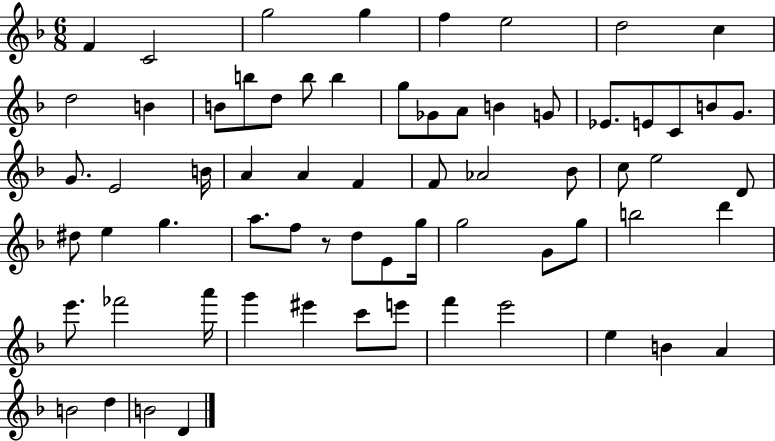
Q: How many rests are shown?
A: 1